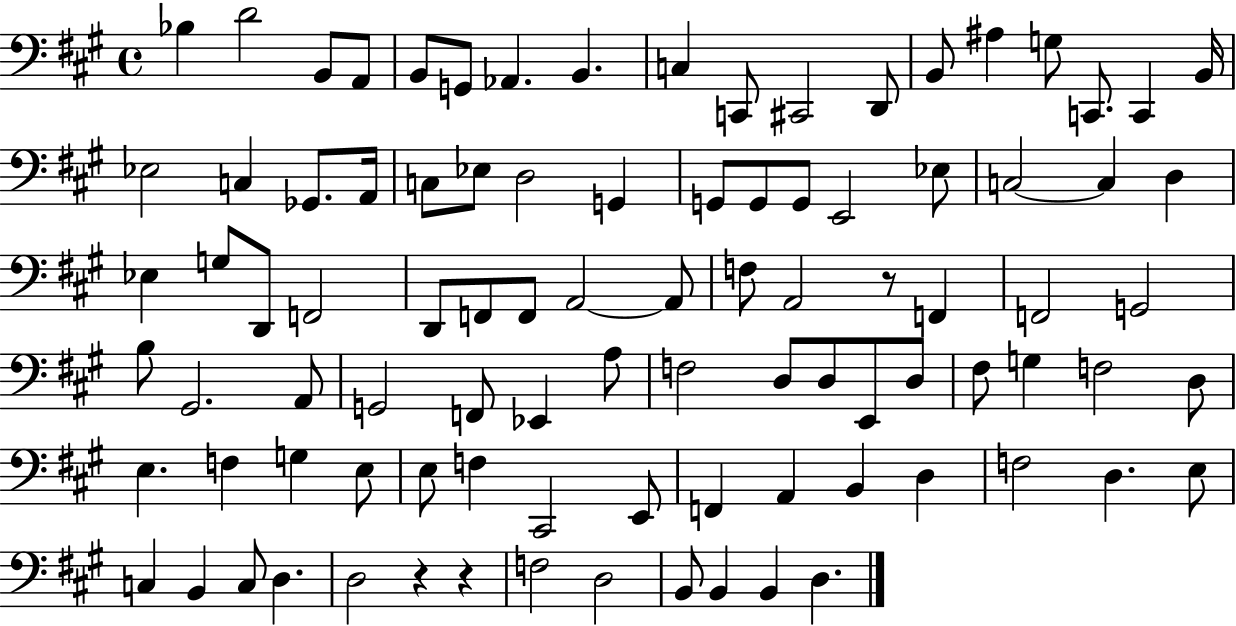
Bb3/q D4/h B2/e A2/e B2/e G2/e Ab2/q. B2/q. C3/q C2/e C#2/h D2/e B2/e A#3/q G3/e C2/e. C2/q B2/s Eb3/h C3/q Gb2/e. A2/s C3/e Eb3/e D3/h G2/q G2/e G2/e G2/e E2/h Eb3/e C3/h C3/q D3/q Eb3/q G3/e D2/e F2/h D2/e F2/e F2/e A2/h A2/e F3/e A2/h R/e F2/q F2/h G2/h B3/e G#2/h. A2/e G2/h F2/e Eb2/q A3/e F3/h D3/e D3/e E2/e D3/e F#3/e G3/q F3/h D3/e E3/q. F3/q G3/q E3/e E3/e F3/q C#2/h E2/e F2/q A2/q B2/q D3/q F3/h D3/q. E3/e C3/q B2/q C3/e D3/q. D3/h R/q R/q F3/h D3/h B2/e B2/q B2/q D3/q.